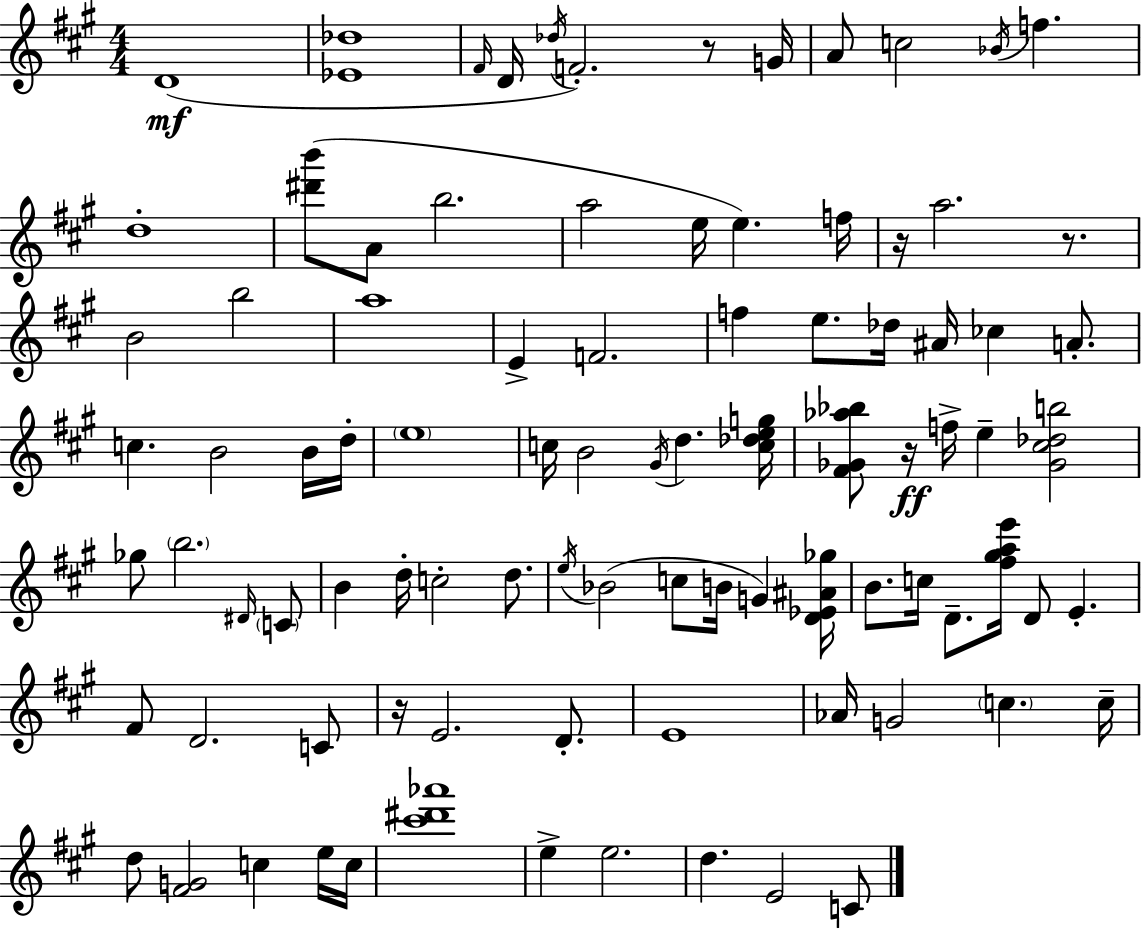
X:1
T:
M:4/4
L:1/8
K:A
(!mf!D8 | [_E_d]8 | {F/2} D/2 {/_d/2} .=F6) z =G/2 | A =c4 {/_B/2} =f3 |
.d8 | ([^d'b'] A b6 | a4 e/2 e3) =f/2 | z/2 a6 z3/2 |
B4 b4 | a8 | !accent!E2 =F6 | =f2 e3/2 _d/2 ^A/2 _c2 .=A3/2 |
=c3 B4 B/2 .d/2 | e8 | =c/2 B4 {/G/2} d3 [=c_de=g]/2 | [F_G_a_b] !ff!z/2 !accent!=f/2 !tenuto!e2 [_Gc_d=b]4 |
_g b6 {^D/2} =C | B2 .d/2 .=c4 d3/2 | {/e/2} (_B4 =c =B/2 =G2) [D_E^A_g]/2 | B3/2 =c/2 !tenuto!D3/2 [fgae']/2 D .E3 |
F D6 =C | z/2 E6 .D3/2 | E8 | _A/2 =G4 =c3 !tenuto!=c/2 |
d [F=G]4 =c2 e/2 =c/2 | [c'^d'_a']8 | !accent!e2 e6 | d3 E4 =C |]